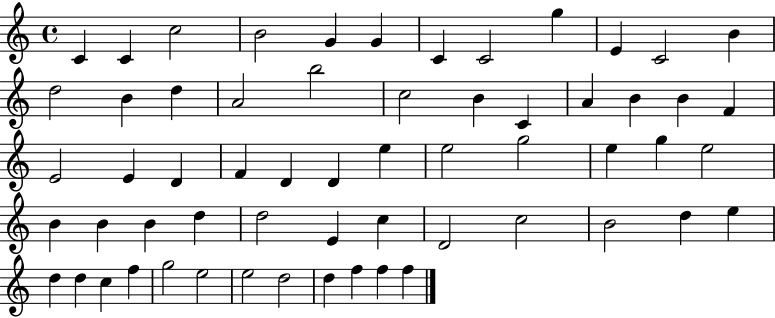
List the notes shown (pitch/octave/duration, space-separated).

C4/q C4/q C5/h B4/h G4/q G4/q C4/q C4/h G5/q E4/q C4/h B4/q D5/h B4/q D5/q A4/h B5/h C5/h B4/q C4/q A4/q B4/q B4/q F4/q E4/h E4/q D4/q F4/q D4/q D4/q E5/q E5/h G5/h E5/q G5/q E5/h B4/q B4/q B4/q D5/q D5/h E4/q C5/q D4/h C5/h B4/h D5/q E5/q D5/q D5/q C5/q F5/q G5/h E5/h E5/h D5/h D5/q F5/q F5/q F5/q